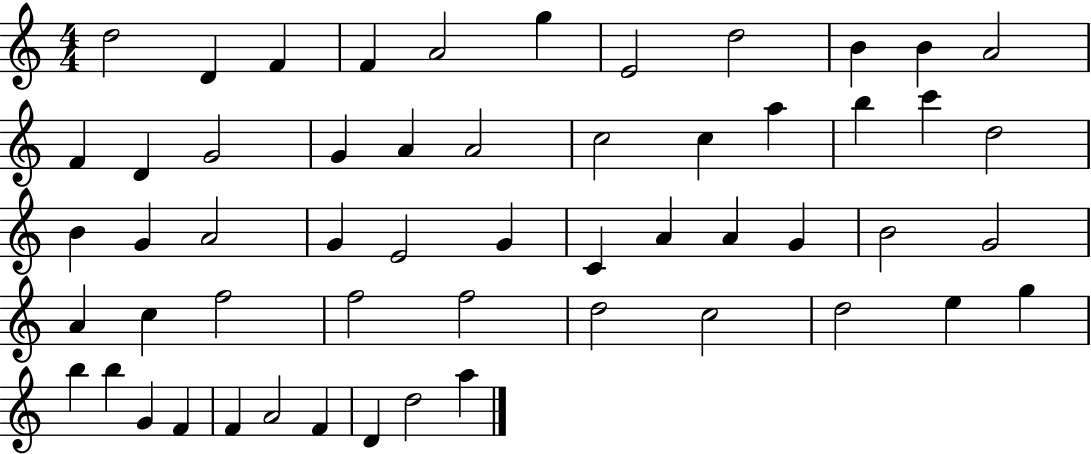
D5/h D4/q F4/q F4/q A4/h G5/q E4/h D5/h B4/q B4/q A4/h F4/q D4/q G4/h G4/q A4/q A4/h C5/h C5/q A5/q B5/q C6/q D5/h B4/q G4/q A4/h G4/q E4/h G4/q C4/q A4/q A4/q G4/q B4/h G4/h A4/q C5/q F5/h F5/h F5/h D5/h C5/h D5/h E5/q G5/q B5/q B5/q G4/q F4/q F4/q A4/h F4/q D4/q D5/h A5/q